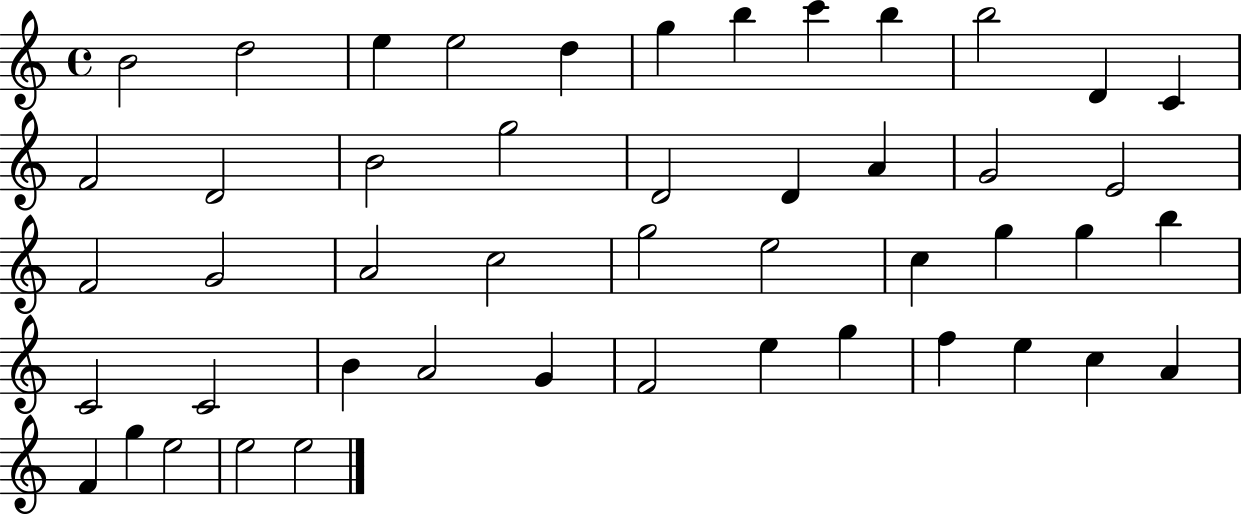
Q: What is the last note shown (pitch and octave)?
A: E5